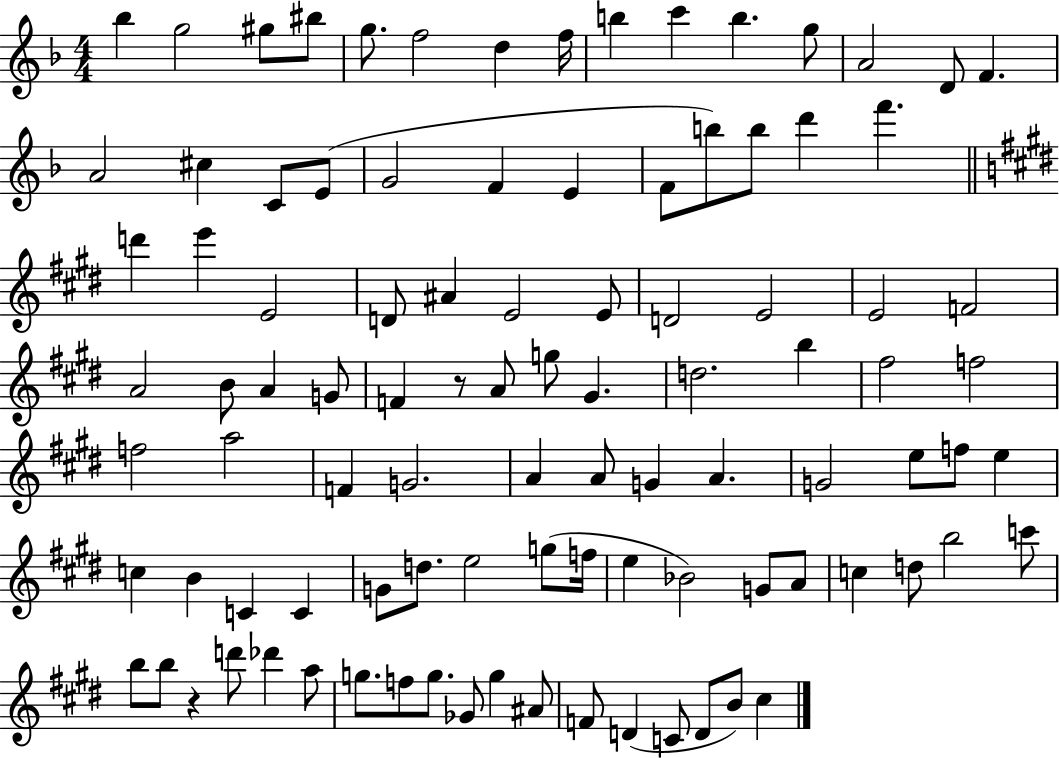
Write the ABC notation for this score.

X:1
T:
M:4/4
L:1/8
K:F
b2 g4 ^g ^b | g3/2 f4 d2 f/2 | =b2 c'2 =b3 g | A4 D F3 |
A4 ^c2 =C (E | G4 F2 E2 | F =b) =b d'2 f'3 ||
K:E
=d'2 e'2 E4 | =D ^A2 E4 E | =D4 E4 | E4 =F4 |
A4 B A2 =G | =F2 z A =g ^G3 | =d6 b2 | f4 =f4 |
=f4 a4 | =F2 =G6 | A2 A =G2 A3 | =G4 e =f e2 |
=c2 B2 =C2 =C2 | =G =d3/2 e4 (=g =f/2 | e2 _B4) =G A | =c2 =d b4 =c' |
b b z2 =d' _d'2 a | =g3/2 =f =g3/2 _G =g2 ^A | =F (=D2 =C =D B) ^c2 |]